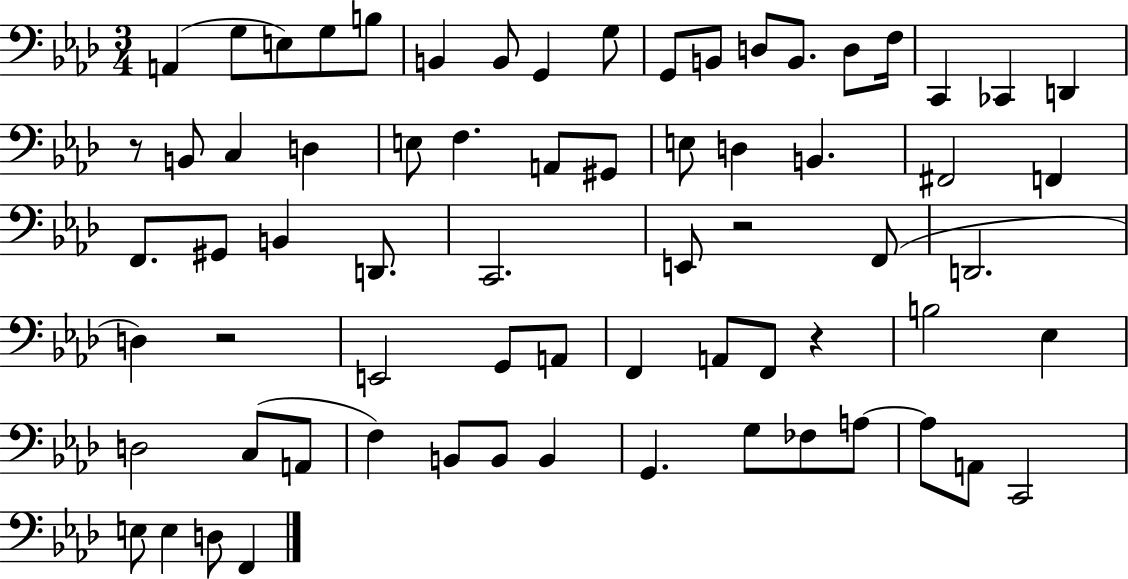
X:1
T:
M:3/4
L:1/8
K:Ab clef=bass
(=A,,2 G, =E,) G, =B, | =B,,2 =B,, G,,2 G, | G,, =B,, =D, =B,,3/2 =D, F,/2 | C,,2 _C,,2 =D,,2 |
z =B,, C,2 =D,2 | =E, F,3 =A,, ^G,, | =E, =D,2 =B,,3 | ^F,,4 =F,,2 |
F,,3/2 ^G,, =B,,2 =D,,3/2 | C,,6 | =E,, z4 (F,, | =D,,6 |
=D,2) z4 | =E,,4 G,, =A,, | F,,2 =A,, F,, z2 | =B,4 E,2 |
=D,4 (C, =A,, | F,2) =B,, =B,, =B,,2 | G,,3 G, _F, =A,- | =A, =A,, C,,4 |
=E, =E,2 =D, F,,2 |]